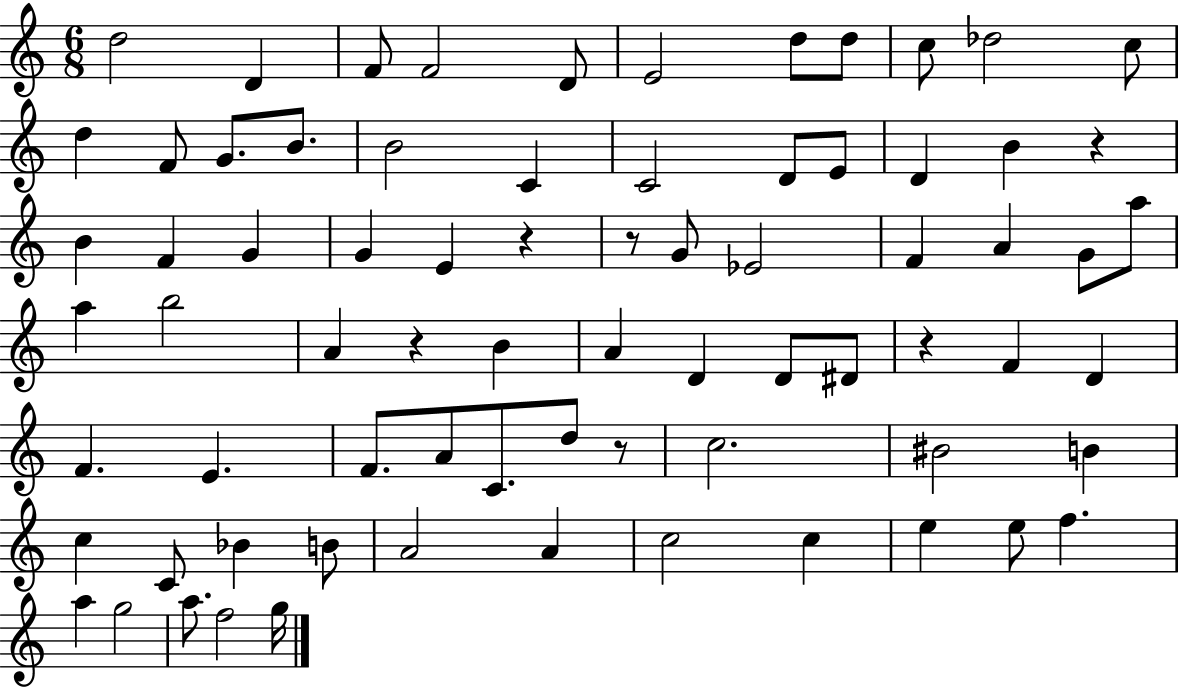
{
  \clef treble
  \numericTimeSignature
  \time 6/8
  \key c \major
  d''2 d'4 | f'8 f'2 d'8 | e'2 d''8 d''8 | c''8 des''2 c''8 | \break d''4 f'8 g'8. b'8. | b'2 c'4 | c'2 d'8 e'8 | d'4 b'4 r4 | \break b'4 f'4 g'4 | g'4 e'4 r4 | r8 g'8 ees'2 | f'4 a'4 g'8 a''8 | \break a''4 b''2 | a'4 r4 b'4 | a'4 d'4 d'8 dis'8 | r4 f'4 d'4 | \break f'4. e'4. | f'8. a'8 c'8. d''8 r8 | c''2. | bis'2 b'4 | \break c''4 c'8 bes'4 b'8 | a'2 a'4 | c''2 c''4 | e''4 e''8 f''4. | \break a''4 g''2 | a''8. f''2 g''16 | \bar "|."
}